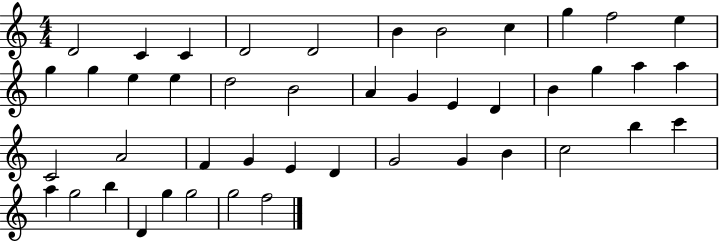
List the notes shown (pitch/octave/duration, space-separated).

D4/h C4/q C4/q D4/h D4/h B4/q B4/h C5/q G5/q F5/h E5/q G5/q G5/q E5/q E5/q D5/h B4/h A4/q G4/q E4/q D4/q B4/q G5/q A5/q A5/q C4/h A4/h F4/q G4/q E4/q D4/q G4/h G4/q B4/q C5/h B5/q C6/q A5/q G5/h B5/q D4/q G5/q G5/h G5/h F5/h